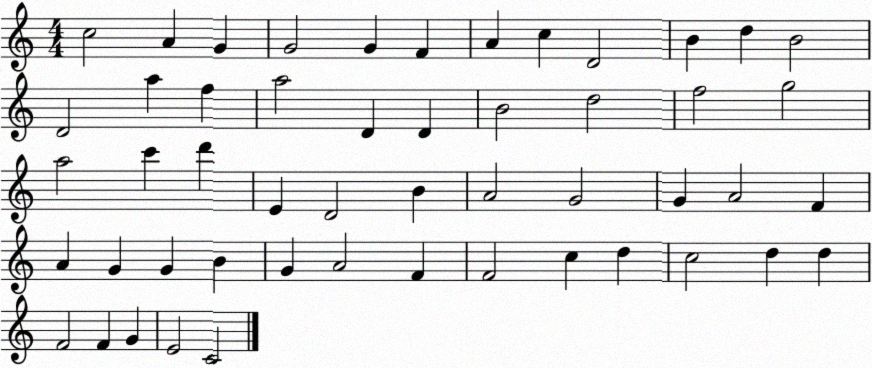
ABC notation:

X:1
T:
M:4/4
L:1/8
K:C
c4 A2 G2 | G4 G2 F2 | A2 c2 D4 | B2 d2 B4 |
D4 a2 f2 | a4 D2 D2 | B4 d4 | f4 g4 |
a4 c'2 d'2 | E2 D4 B2 | A4 G4 | G2 A4 F2 |
A2 G2 G2 B2 | G2 A4 F2 | F4 c2 d2 | c4 d2 d2 |
F4 F2 G2 | E4 C4 |]